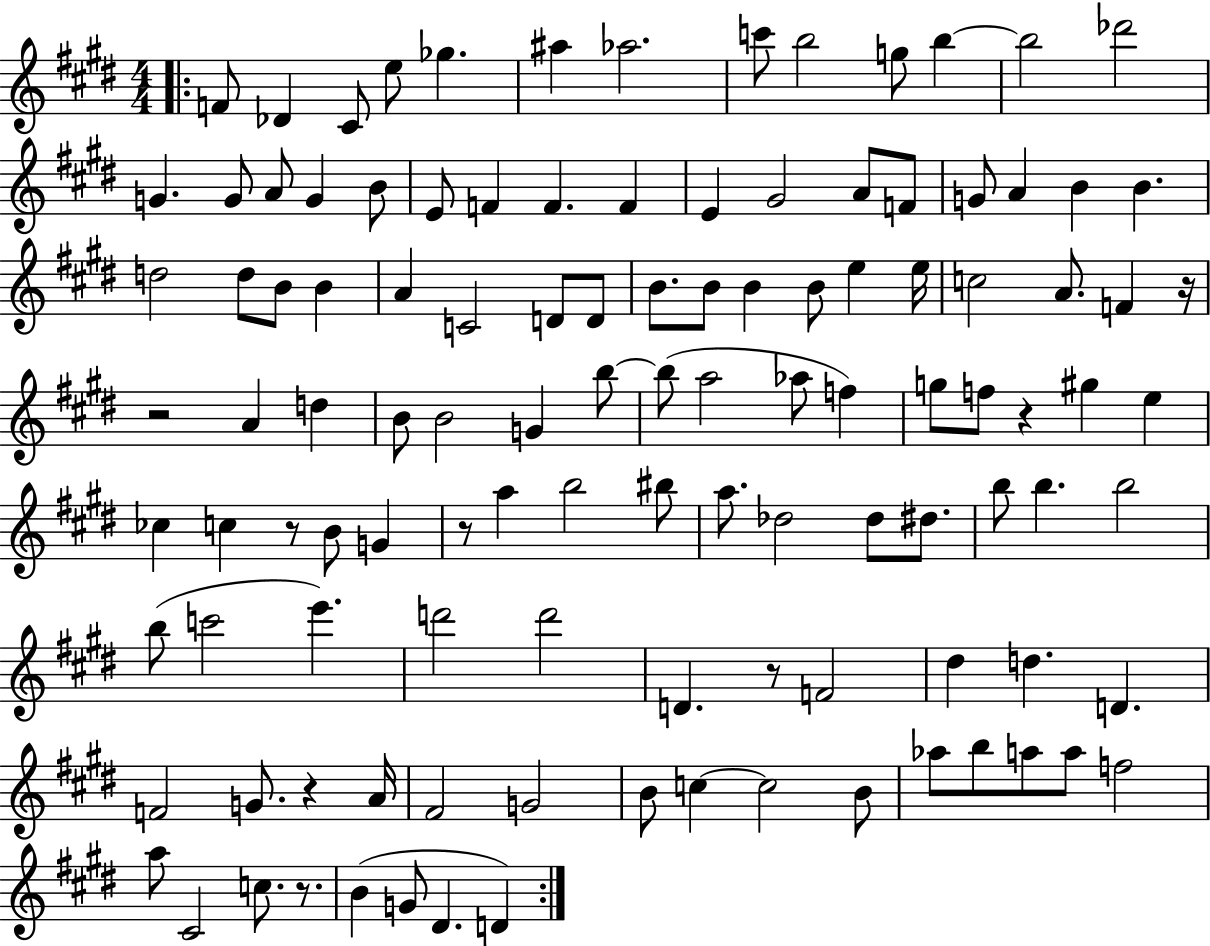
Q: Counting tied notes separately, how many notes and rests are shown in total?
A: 114